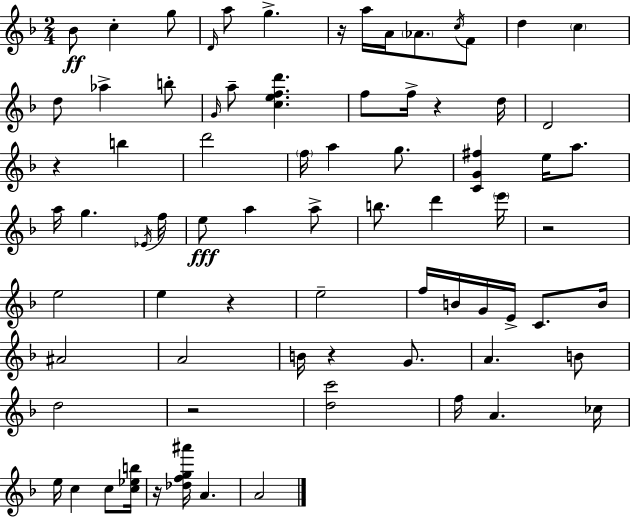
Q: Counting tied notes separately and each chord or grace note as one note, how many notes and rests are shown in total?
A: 76